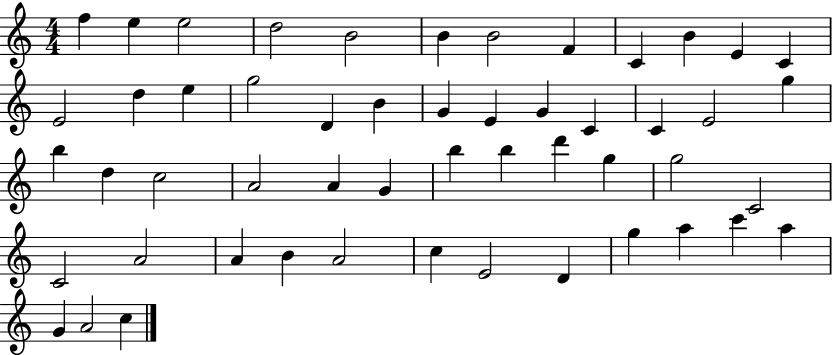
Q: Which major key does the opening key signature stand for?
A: C major